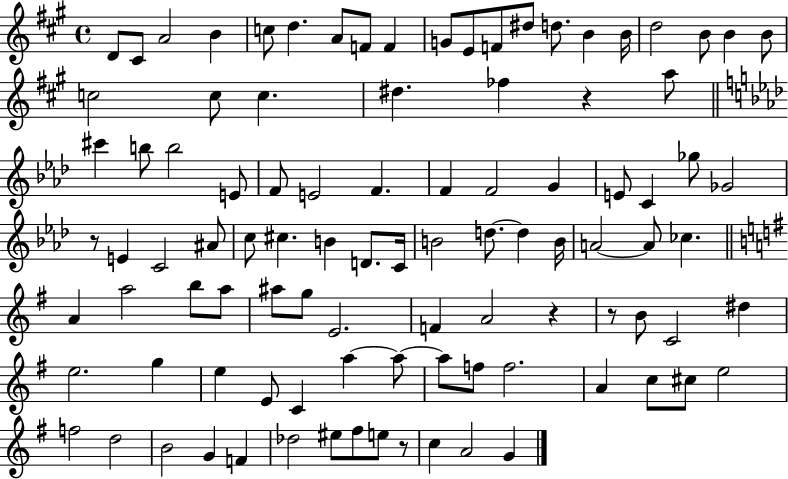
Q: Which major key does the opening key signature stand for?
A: A major